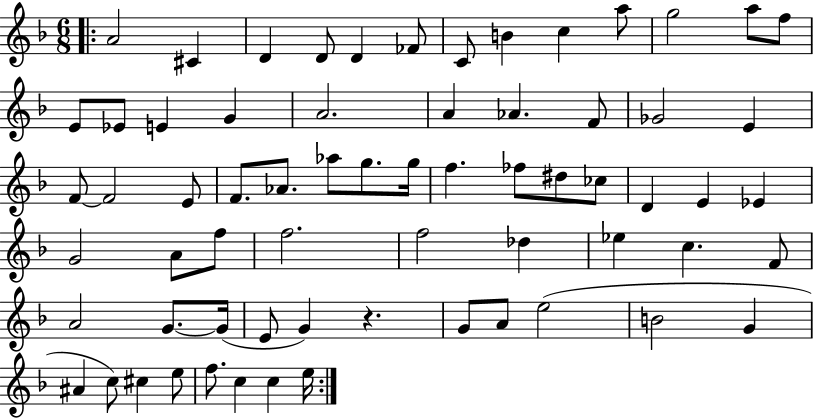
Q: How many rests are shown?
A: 1